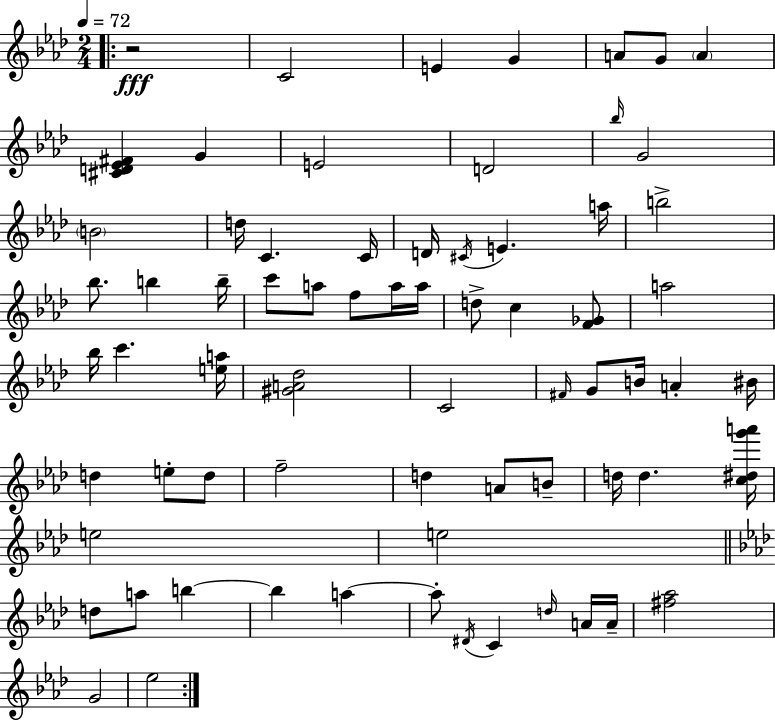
R/h C4/h E4/q G4/q A4/e G4/e A4/q [C#4,D4,Eb4,F#4]/q G4/q E4/h D4/h {Bb5/s} G4/h B4/h D5/s C4/q. C4/s D4/s {C#4/s} E4/q. A5/s B5/h Bb5/e. B5/q B5/s C6/e A5/e F5/e A5/s A5/s D5/e C5/q [F4,Gb4]/e A5/h Bb5/s C6/q. [E5,A5]/s [G#4,A4,Db5]/h C4/h {F#4/s} G4/e B4/s A4/q B#4/s D5/q E5/e D5/e F5/h D5/q A4/e B4/e D5/s D5/q. [C5,D#5,G6,A6]/s E5/h E5/h D5/e A5/e B5/q B5/q A5/q A5/e {D#4/s} C4/q {D5/s} A4/s A4/s [F#5,Ab5]/h G4/h Eb5/h